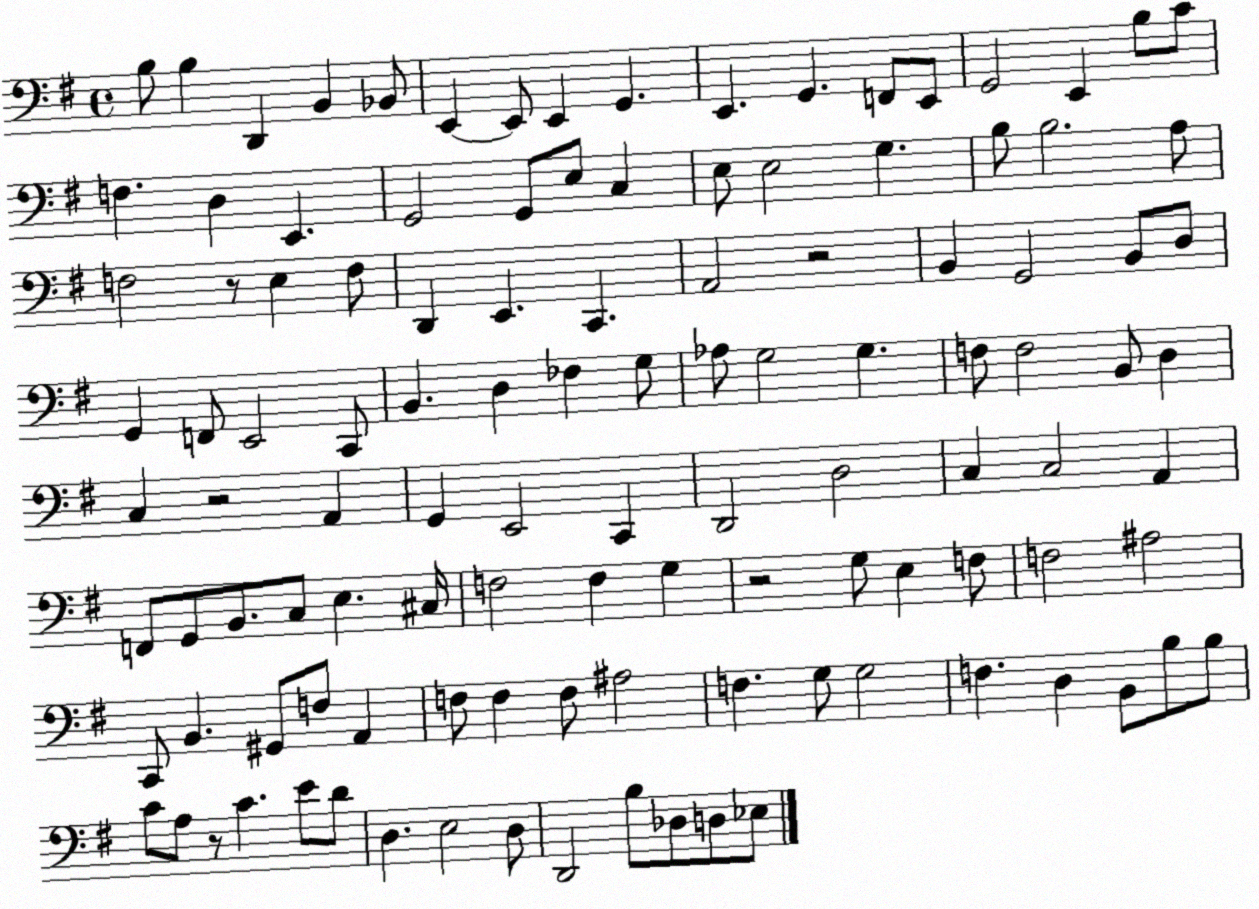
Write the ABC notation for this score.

X:1
T:
M:C
L:1/8
K:G clef=bass
B, B,2 D,,2 B,,2 _B,, | E,,2- E,, E,,2 G,,3 | E,,3 G,,3 =F,, E,, | G,,4 E,,2 B, C |
=F,3 D,2 E,,3 | G,,4 G,, E, C,2 | E, E,4 G,3 | B, B,6 A, |
=F,4 z E,2 =F, | D,,2 E,,3 C,,3 | A,,4 z4 | B,,2 G,,4 B,, D, |
G,,2 =F,, E,,4 C,, | B,,3 D,2 _F,2 G, | _A, G,4 G,3 | =F, =F,4 B,, D,2 |
C,2 z4 A,,2 | G,,2 E,,4 C,,2 | D,,4 D,4 | C,2 C,4 A,,2 |
=F,, G,, B,,3/2 C, E,3 ^C,/2 | =F,4 =F,2 G,2 | z4 G, E,2 =F, | =F,4 ^A,4 |
C,, B,,3 ^G,, =F, A,,2 | =F, =F,2 =F, ^A,4 | =F,3 G, G,4 | =F,3 D,2 B,, B, B, |
C A, z C3 E D | D,3 E,4 D, | D,,4 B, _D, =D, _E, |]